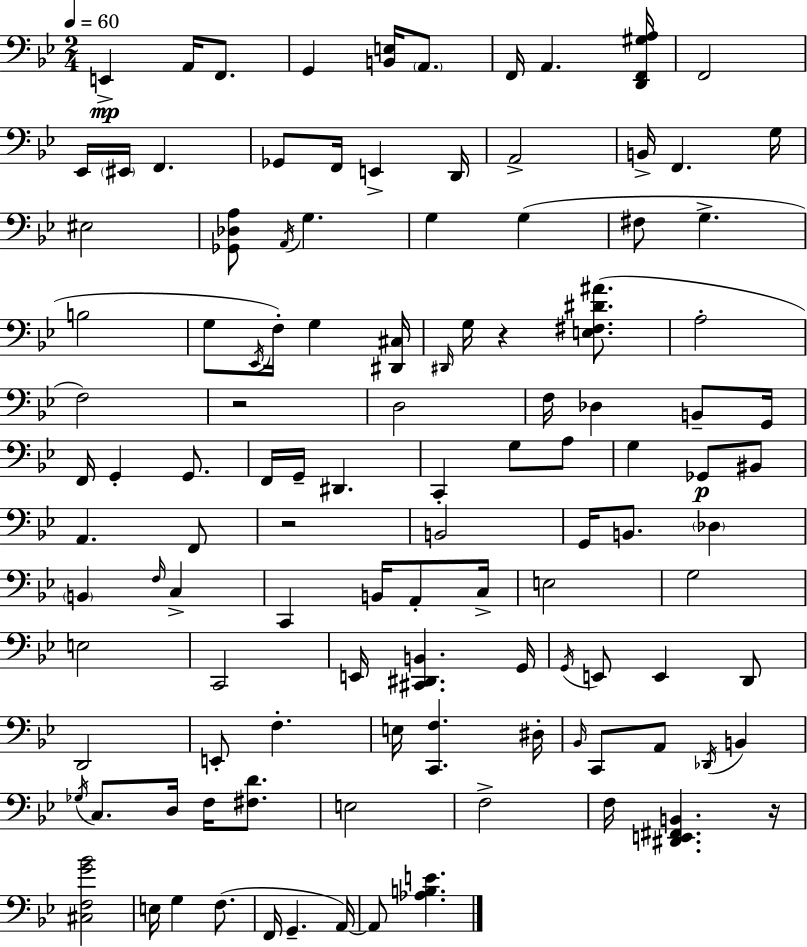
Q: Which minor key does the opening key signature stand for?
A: G minor